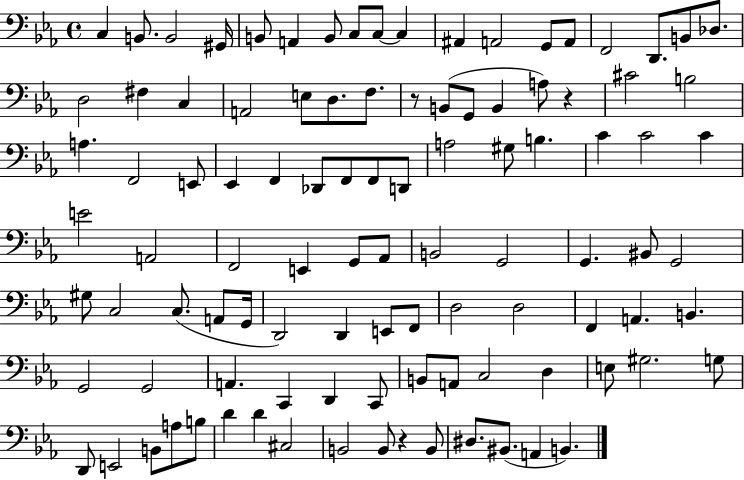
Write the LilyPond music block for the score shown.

{
  \clef bass
  \time 4/4
  \defaultTimeSignature
  \key ees \major
  c4 b,8. b,2 gis,16 | b,8 a,4 b,8 c8 c8~ c4 | ais,4 a,2 g,8 a,8 | f,2 d,8. b,8 des8. | \break d2 fis4 c4 | a,2 e8 d8. f8. | r8 b,8( g,8 b,4 a8) r4 | cis'2 b2 | \break a4. f,2 e,8 | ees,4 f,4 des,8 f,8 f,8 d,8 | a2 gis8 b4. | c'4 c'2 c'4 | \break e'2 a,2 | f,2 e,4 g,8 aes,8 | b,2 g,2 | g,4. bis,8 g,2 | \break gis8 c2 c8.( a,8 g,16 | d,2) d,4 e,8 f,8 | d2 d2 | f,4 a,4. b,4. | \break g,2 g,2 | a,4. c,4 d,4 c,8 | b,8 a,8 c2 d4 | e8 gis2. g8 | \break d,8 e,2 b,8 a8 b8 | d'4 d'4 cis2 | b,2 b,8 r4 b,8 | dis8. bis,8.( a,4 b,4.) | \break \bar "|."
}